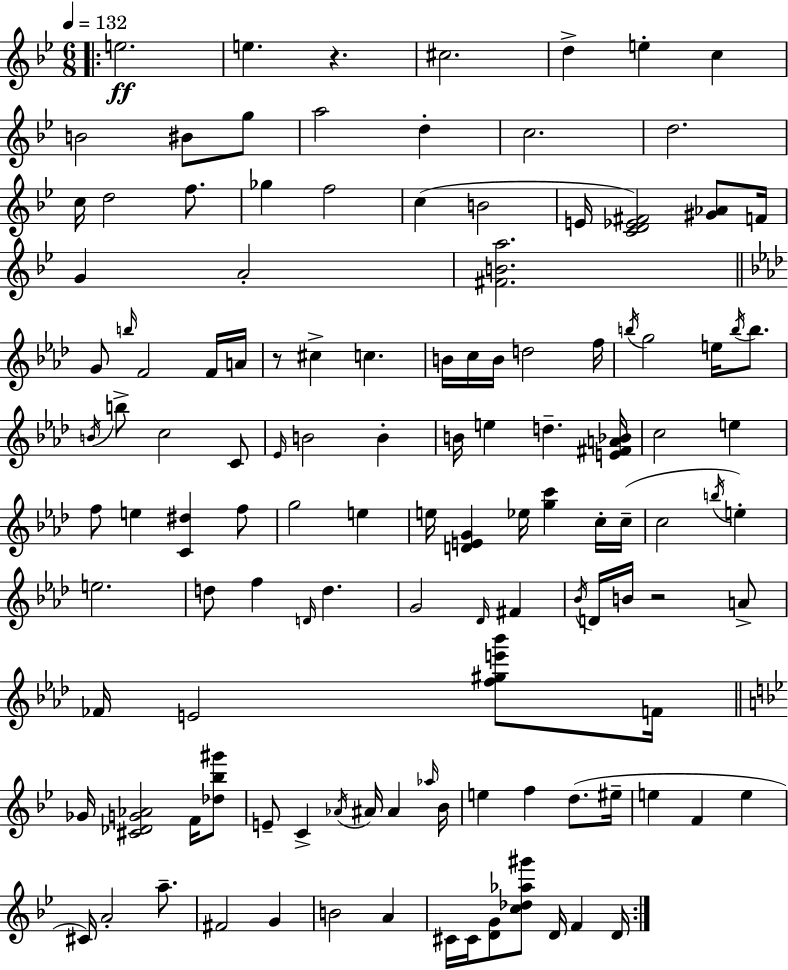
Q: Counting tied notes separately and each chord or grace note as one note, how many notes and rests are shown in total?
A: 123